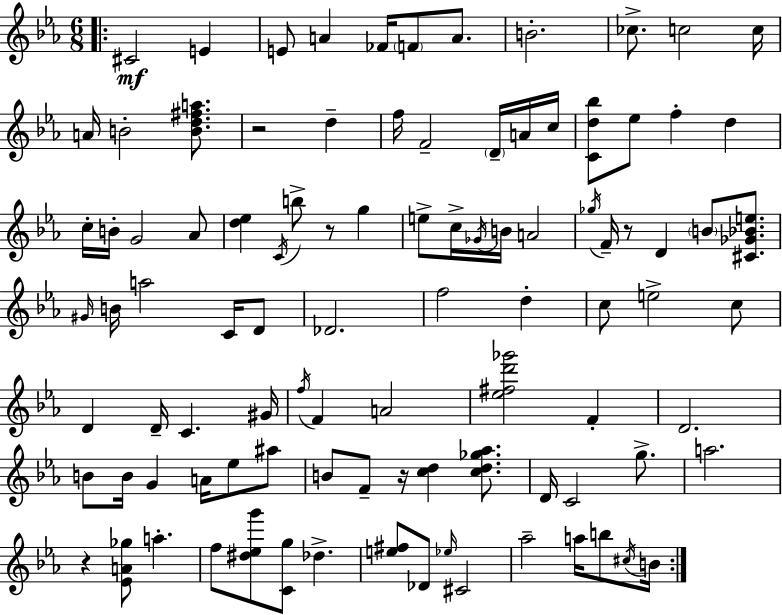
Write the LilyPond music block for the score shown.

{
  \clef treble
  \numericTimeSignature
  \time 6/8
  \key ees \major
  \repeat volta 2 { \bar ".|:" cis'2\mf e'4 | e'8 a'4 fes'16 \parenthesize f'8 a'8. | b'2.-. | ces''8.-> c''2 c''16 | \break a'16 b'2-. <b' d'' fis'' a''>8. | r2 d''4-- | f''16 f'2-- \parenthesize d'16-- a'16 c''16 | <c' d'' bes''>8 ees''8 f''4-. d''4 | \break c''16-. b'16-. g'2 aes'8 | <d'' ees''>4 \acciaccatura { c'16 } b''8-> r8 g''4 | e''8-> c''16-> \acciaccatura { ges'16 } b'16 a'2 | \acciaccatura { ges''16 } f'16-- r8 d'4 \parenthesize b'8 <cis' ges' bes' e''>8. | \break \grace { gis'16 } b'16 a''2 c'16 d'8 | des'2. | f''2 d''4-. | c''8 e''2-> c''8 | \break d'4 d'16-- c'4. gis'16 | \acciaccatura { f''16 } f'4 a'2 | <ees'' fis'' d''' ges'''>2 f'4-. | d'2. | \break b'8 b'16 g'4 a'16 ees''8 ais''8 | b'8 f'8-- r16 <c'' d''>4 <c'' d'' ges'' aes''>8. | d'16 c'2 g''8.-> | a''2. | \break r4 <ees' a' ges''>8 a''4.-. | f''8 <dis'' ees'' g'''>8 <c' g''>8 des''4.-> | <e'' fis''>8 des'8 \grace { ees''16 } cis'2 | aes''2-- a''16 b''8 \acciaccatura { cis''16 } b'16 | \break }
}